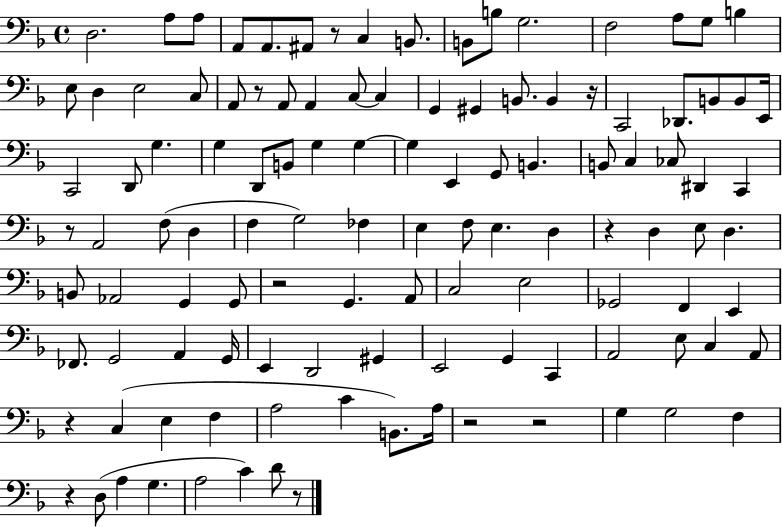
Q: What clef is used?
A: bass